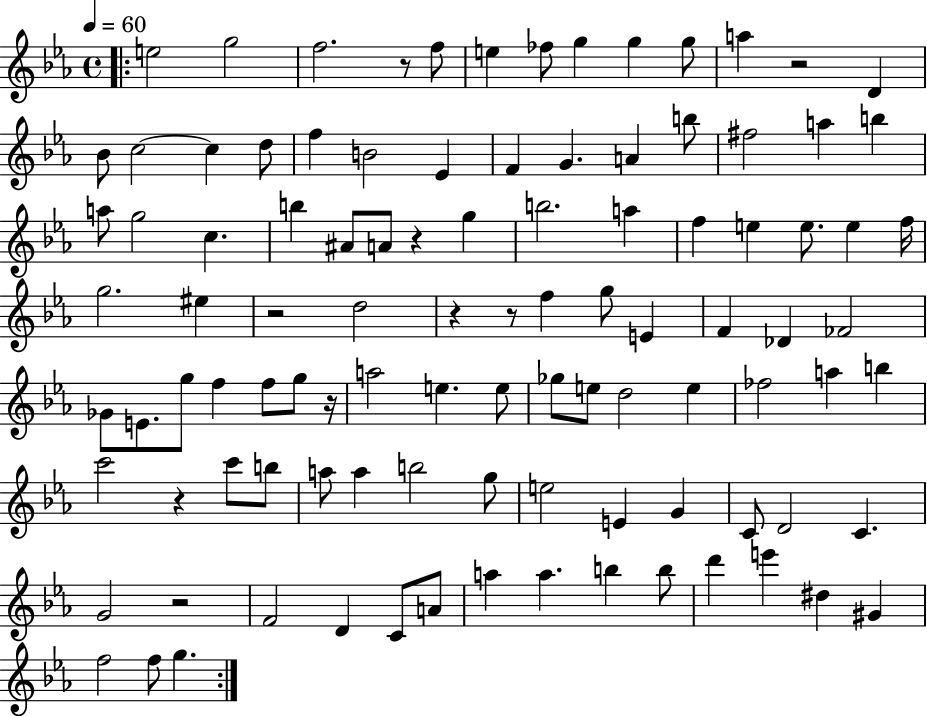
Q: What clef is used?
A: treble